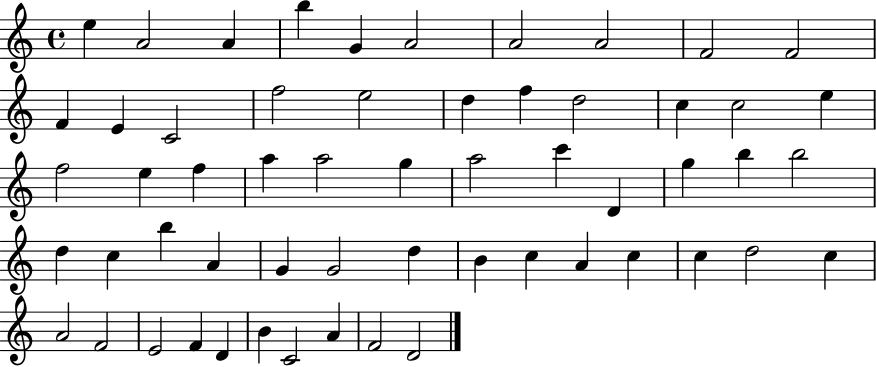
X:1
T:
M:C
L:1/8
K:C
e2 A4 A2 | b2 G2 A4 | A4 A4 | F4 F4 |
F2 E2 C4 | f4 e4 | d2 f2 d4 | c2 c4 e2 |
f4 e2 f2 | a2 a4 g2 | a4 c'2 D2 | g2 b2 b4 |
d2 c2 b2 A2 | G2 G4 d2 | B2 c2 A2 c2 | c2 d4 c2 |
A4 F4 | E4 F2 D2 | B2 C4 A2 | F4 D4 |]